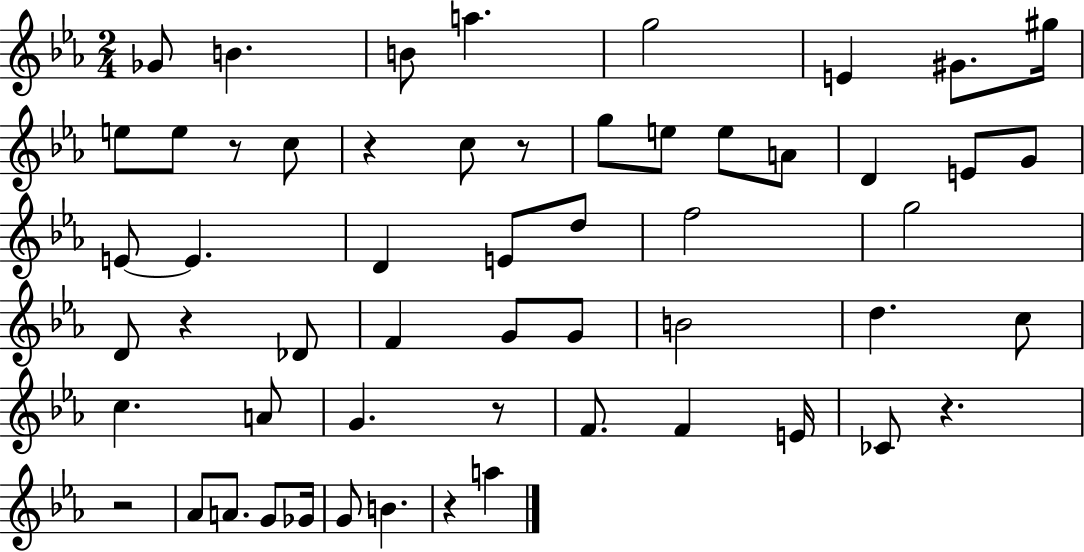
{
  \clef treble
  \numericTimeSignature
  \time 2/4
  \key ees \major
  ges'8 b'4. | b'8 a''4. | g''2 | e'4 gis'8. gis''16 | \break e''8 e''8 r8 c''8 | r4 c''8 r8 | g''8 e''8 e''8 a'8 | d'4 e'8 g'8 | \break e'8~ e'4. | d'4 e'8 d''8 | f''2 | g''2 | \break d'8 r4 des'8 | f'4 g'8 g'8 | b'2 | d''4. c''8 | \break c''4. a'8 | g'4. r8 | f'8. f'4 e'16 | ces'8 r4. | \break r2 | aes'8 a'8. g'8 ges'16 | g'8 b'4. | r4 a''4 | \break \bar "|."
}